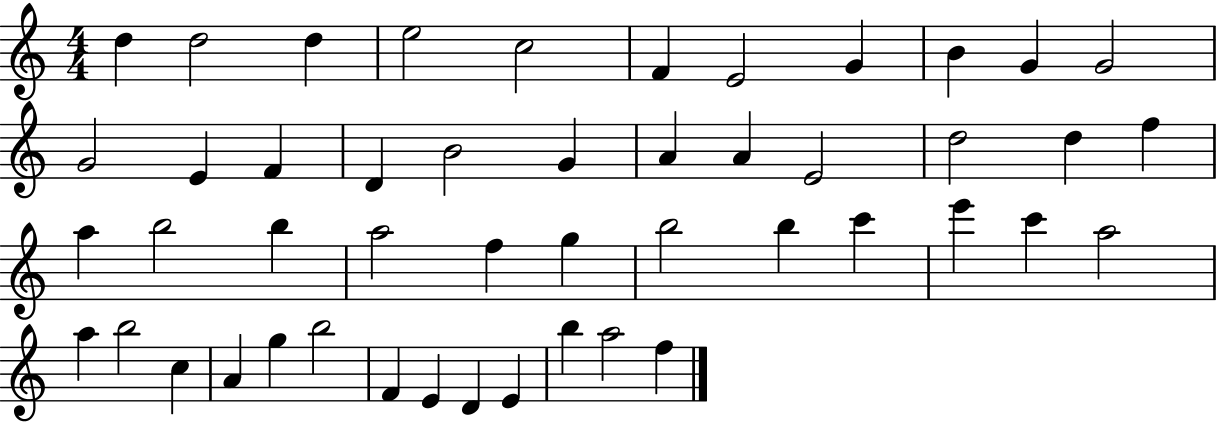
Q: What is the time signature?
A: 4/4